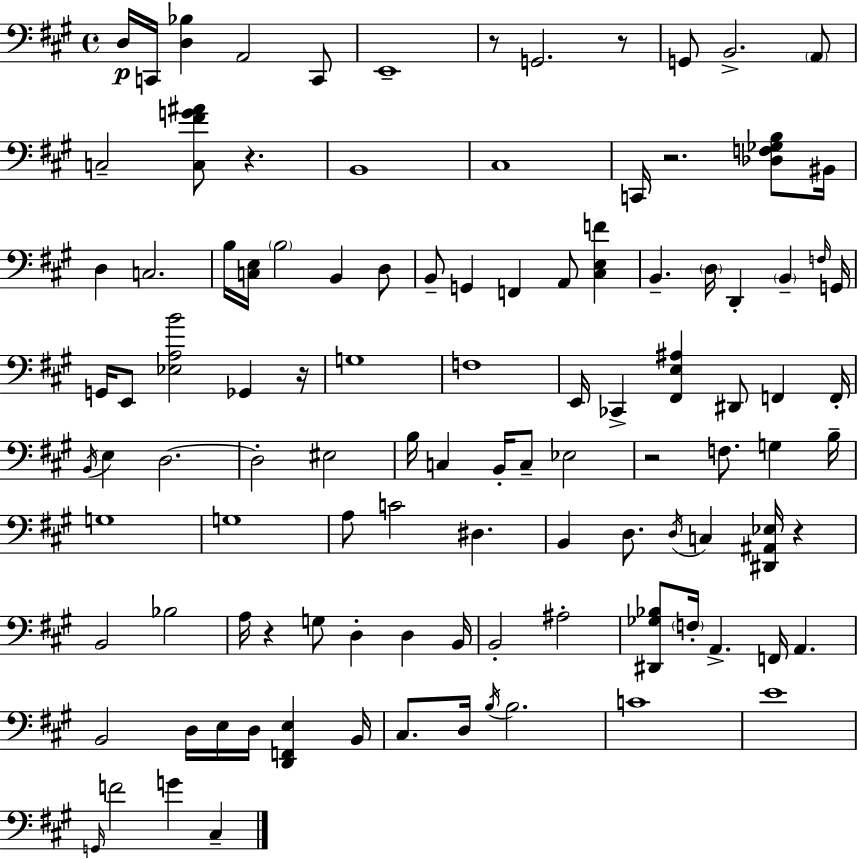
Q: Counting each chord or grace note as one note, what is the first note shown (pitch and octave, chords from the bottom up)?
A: D3